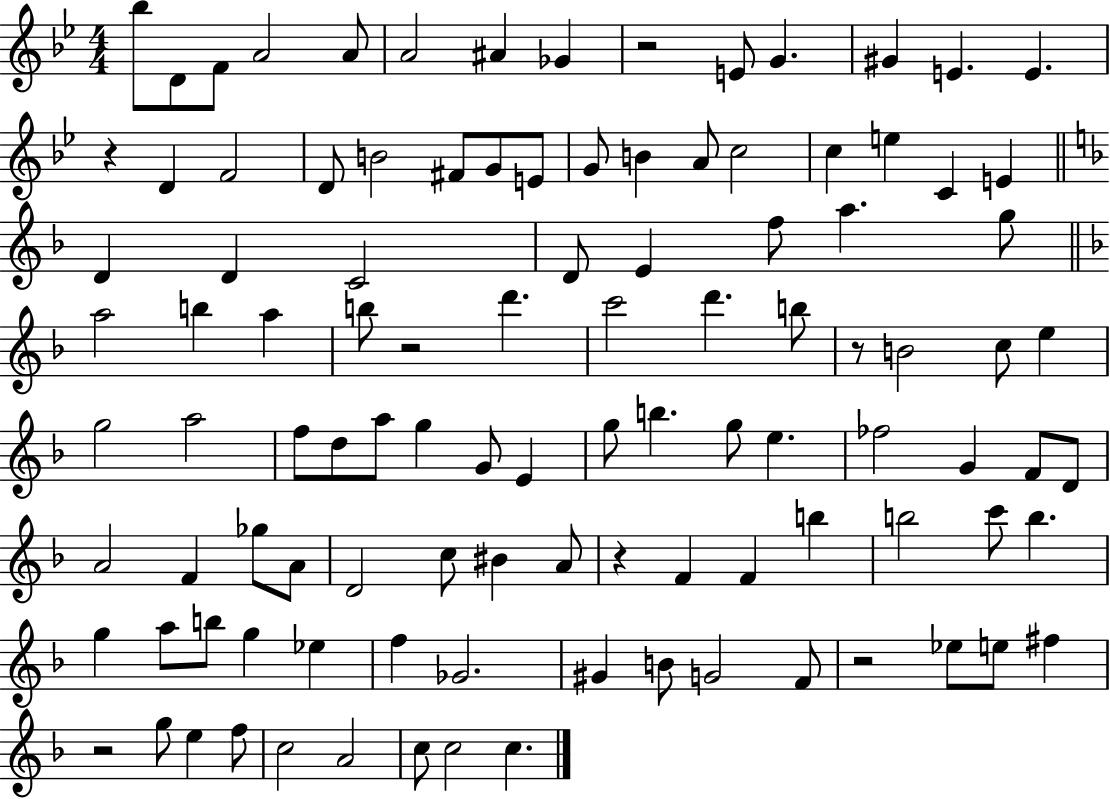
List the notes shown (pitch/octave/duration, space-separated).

Bb5/e D4/e F4/e A4/h A4/e A4/h A#4/q Gb4/q R/h E4/e G4/q. G#4/q E4/q. E4/q. R/q D4/q F4/h D4/e B4/h F#4/e G4/e E4/e G4/e B4/q A4/e C5/h C5/q E5/q C4/q E4/q D4/q D4/q C4/h D4/e E4/q F5/e A5/q. G5/e A5/h B5/q A5/q B5/e R/h D6/q. C6/h D6/q. B5/e R/e B4/h C5/e E5/q G5/h A5/h F5/e D5/e A5/e G5/q G4/e E4/q G5/e B5/q. G5/e E5/q. Fb5/h G4/q F4/e D4/e A4/h F4/q Gb5/e A4/e D4/h C5/e B#4/q A4/e R/q F4/q F4/q B5/q B5/h C6/e B5/q. G5/q A5/e B5/e G5/q Eb5/q F5/q Gb4/h. G#4/q B4/e G4/h F4/e R/h Eb5/e E5/e F#5/q R/h G5/e E5/q F5/e C5/h A4/h C5/e C5/h C5/q.